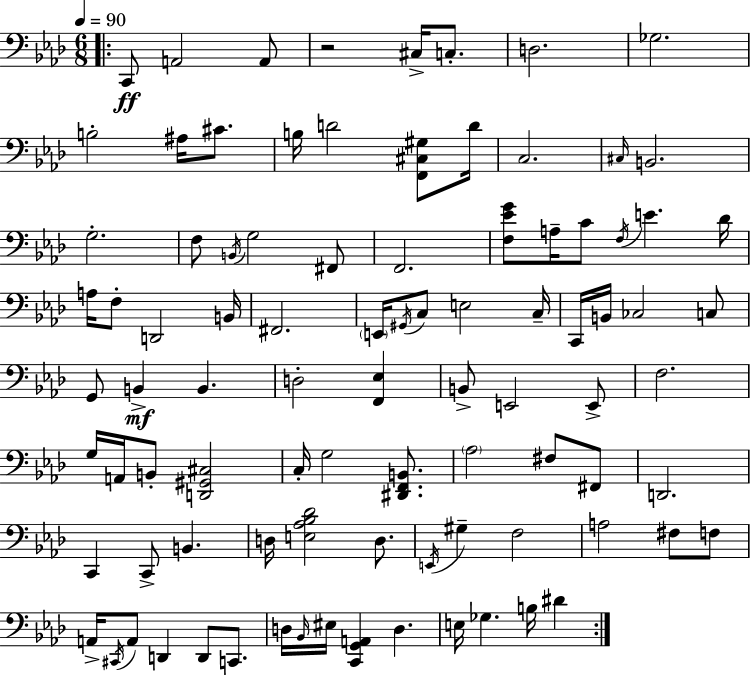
C2/e A2/h A2/e R/h C#3/s C3/e. D3/h. Gb3/h. B3/h A#3/s C#4/e. B3/s D4/h [F2,C#3,G#3]/e D4/s C3/h. {C#3/s} B2/h. G3/h. F3/e {B2/s} G3/h F#2/e F2/h. [F3,Eb4,G4]/e A3/s C4/e {F3/s} E4/q. Db4/s A3/s F3/e D2/h B2/s F#2/h. E2/s {G#2/s} C3/e E3/h C3/s C2/s B2/s Cb3/h C3/e G2/e B2/q B2/q. D3/h [F2,Eb3]/q B2/e E2/h E2/e F3/h. G3/s A2/s B2/e [D2,G#2,C#3]/h C3/s G3/h [D#2,F2,B2]/e. Ab3/h F#3/e F#2/e D2/h. C2/q C2/e B2/q. D3/s [E3,Ab3,Bb3,Db4]/h D3/e. {E2/s} G#3/q F3/h A3/h F#3/e F3/e A2/s {C#2/s} A2/e D2/q D2/e C2/e. D3/s {Bb2/s} E#3/s [C2,G2,A2]/q D3/q. E3/s Gb3/q. B3/s D#4/q